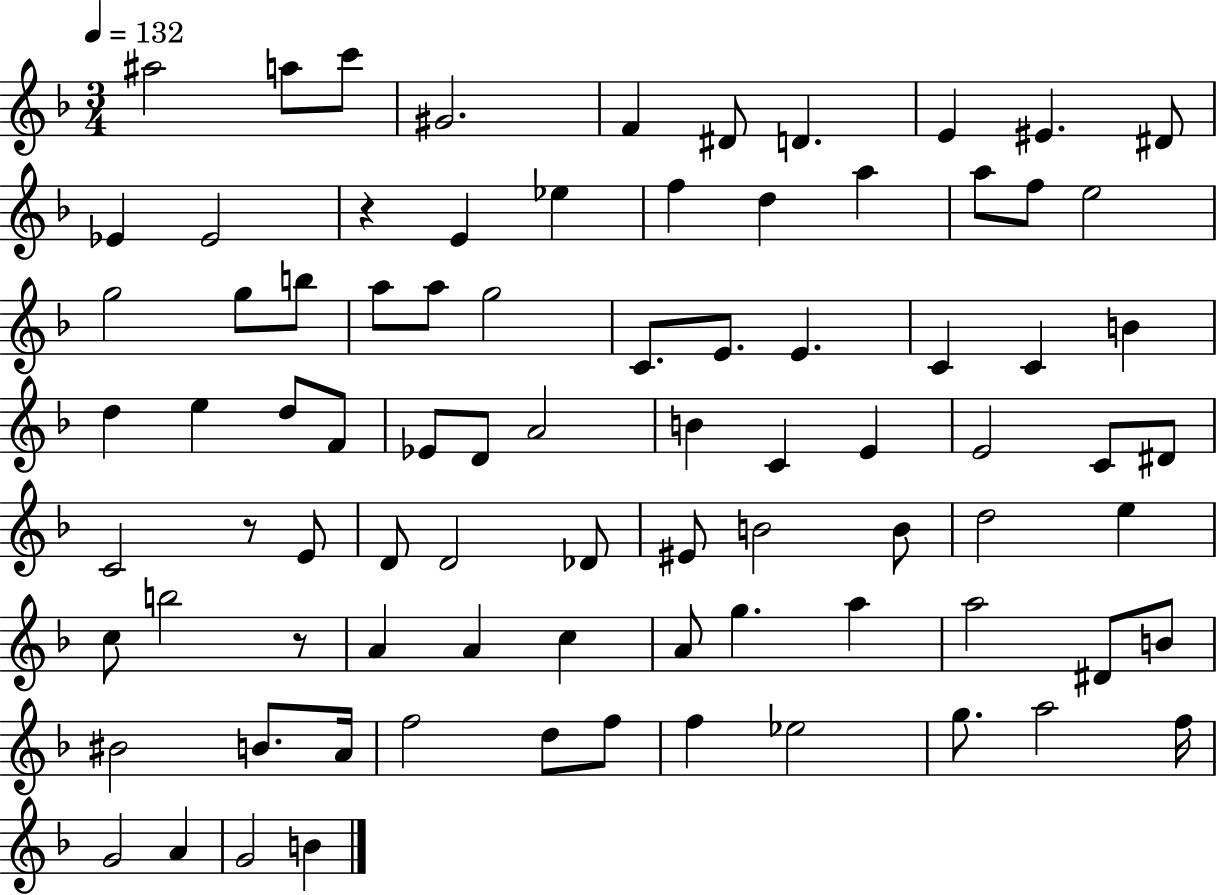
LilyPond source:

{
  \clef treble
  \numericTimeSignature
  \time 3/4
  \key f \major
  \tempo 4 = 132
  ais''2 a''8 c'''8 | gis'2. | f'4 dis'8 d'4. | e'4 eis'4. dis'8 | \break ees'4 ees'2 | r4 e'4 ees''4 | f''4 d''4 a''4 | a''8 f''8 e''2 | \break g''2 g''8 b''8 | a''8 a''8 g''2 | c'8. e'8. e'4. | c'4 c'4 b'4 | \break d''4 e''4 d''8 f'8 | ees'8 d'8 a'2 | b'4 c'4 e'4 | e'2 c'8 dis'8 | \break c'2 r8 e'8 | d'8 d'2 des'8 | eis'8 b'2 b'8 | d''2 e''4 | \break c''8 b''2 r8 | a'4 a'4 c''4 | a'8 g''4. a''4 | a''2 dis'8 b'8 | \break bis'2 b'8. a'16 | f''2 d''8 f''8 | f''4 ees''2 | g''8. a''2 f''16 | \break g'2 a'4 | g'2 b'4 | \bar "|."
}